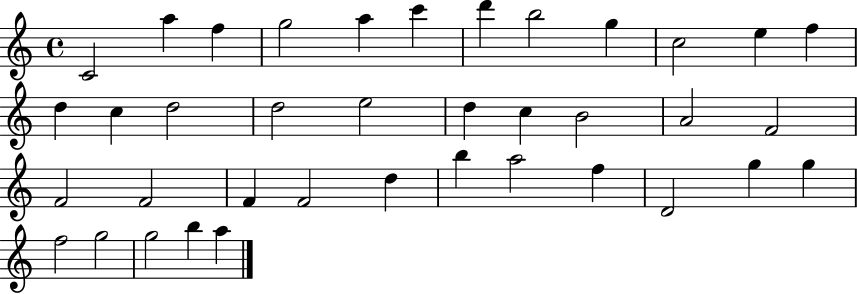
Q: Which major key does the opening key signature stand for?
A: C major